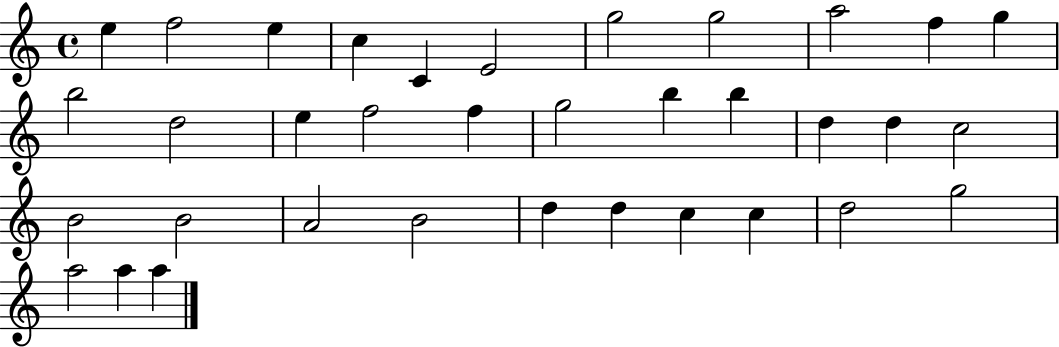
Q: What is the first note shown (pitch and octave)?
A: E5